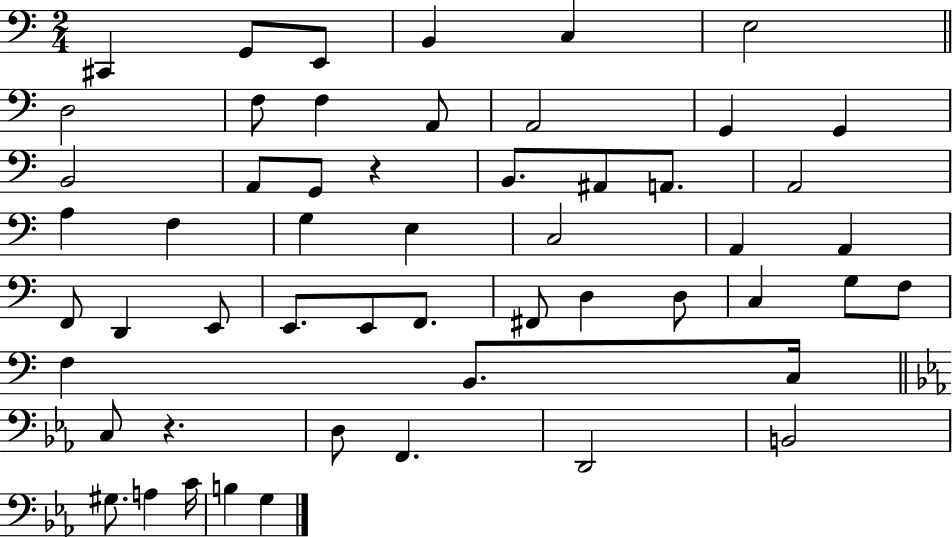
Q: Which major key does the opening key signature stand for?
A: C major